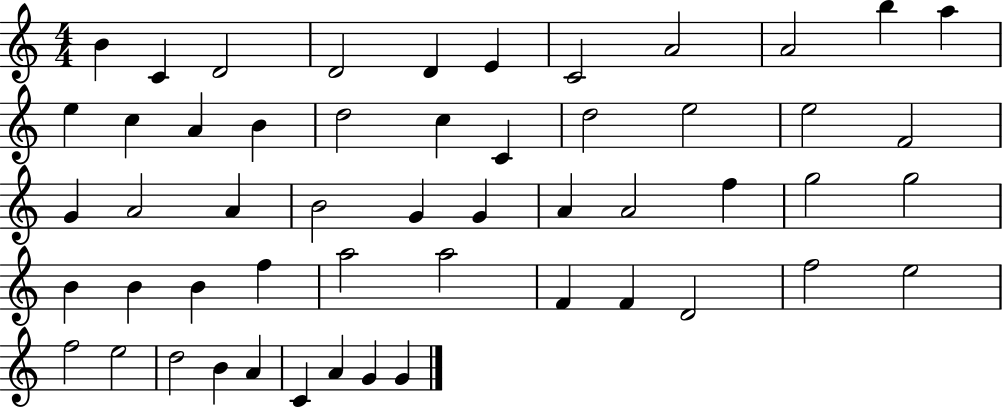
B4/q C4/q D4/h D4/h D4/q E4/q C4/h A4/h A4/h B5/q A5/q E5/q C5/q A4/q B4/q D5/h C5/q C4/q D5/h E5/h E5/h F4/h G4/q A4/h A4/q B4/h G4/q G4/q A4/q A4/h F5/q G5/h G5/h B4/q B4/q B4/q F5/q A5/h A5/h F4/q F4/q D4/h F5/h E5/h F5/h E5/h D5/h B4/q A4/q C4/q A4/q G4/q G4/q